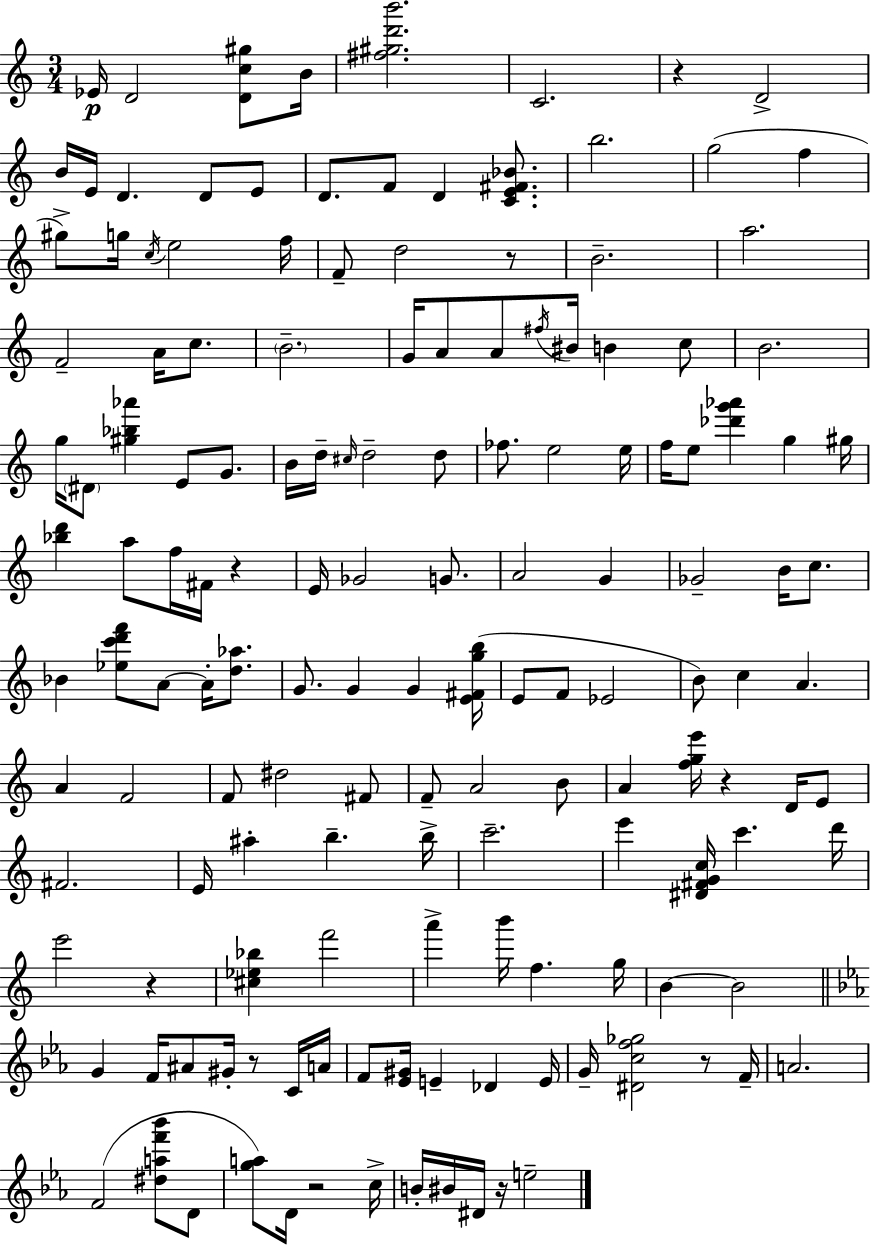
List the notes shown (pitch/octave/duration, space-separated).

Eb4/s D4/h [D4,C5,G#5]/e B4/s [F#5,G#5,D6,B6]/h. C4/h. R/q D4/h B4/s E4/s D4/q. D4/e E4/e D4/e. F4/e D4/q [C4,E4,F#4,Bb4]/e. B5/h. G5/h F5/q G#5/e G5/s {C5/s} E5/h F5/s F4/e D5/h R/e B4/h. A5/h. F4/h A4/s C5/e. B4/h. G4/s A4/e A4/e {F#5/s} B#4/s B4/q C5/e B4/h. G5/s D#4/e [G#5,Bb5,Ab6]/q E4/e G4/e. B4/s D5/s {C#5/s} D5/h D5/e Fb5/e. E5/h E5/s F5/s E5/e [Db6,G6,Ab6]/q G5/q G#5/s [Bb5,D6]/q A5/e F5/s F#4/s R/q E4/s Gb4/h G4/e. A4/h G4/q Gb4/h B4/s C5/e. Bb4/q [Eb5,C6,D6,F6]/e A4/e A4/s [D5,Ab5]/e. G4/e. G4/q G4/q [E4,F#4,G5,B5]/s E4/e F4/e Eb4/h B4/e C5/q A4/q. A4/q F4/h F4/e D#5/h F#4/e F4/e A4/h B4/e A4/q [F5,G5,E6]/s R/q D4/s E4/e F#4/h. E4/s A#5/q B5/q. B5/s C6/h. E6/q [D#4,F#4,G4,C5]/s C6/q. D6/s E6/h R/q [C#5,Eb5,Bb5]/q F6/h A6/q B6/s F5/q. G5/s B4/q B4/h G4/q F4/s A#4/e G#4/s R/e C4/s A4/s F4/e [Eb4,G#4]/s E4/q Db4/q E4/s G4/s [D#4,C5,F5,Gb5]/h R/e F4/s A4/h. F4/h [D#5,A5,F6,Bb6]/e D4/e [G5,A5]/e D4/s R/h C5/s B4/s B#4/s D#4/s R/s E5/h